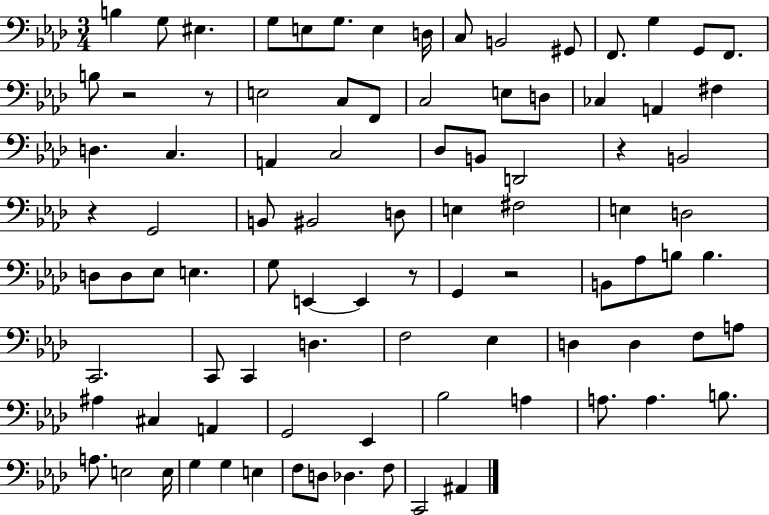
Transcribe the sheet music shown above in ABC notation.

X:1
T:
M:3/4
L:1/8
K:Ab clef=bass
=B,2 G, ^E,3 | G, =E, G,3/2 =E,2 =D,/2 | C, =B,,4 ^G,, | F,,3/2 G,2 G,, F,,3/2 |
=B, z4 z | =E,4 C, F,, | C,4 =E, =D, | _C,2 =A,,2 ^F,2 |
=D,3 C,3 | =A,,2 C,4 | D, =B,, =D,,4 | z2 =B,,4 |
z2 G,,4 | =B,, ^B,,4 =D, | =E,2 ^F,4 | =E,2 =D,4 |
=D, =D, E, =E,3 | G, =E,,2- =E,,2 z | G,,2 z4 | =B,, A, =B, =B,3 |
C,,6 | C,, C,,2 =D,3 | F,4 E,2 | =D,2 =D,2 F, =A, |
^A,2 ^C,2 =A,,2 | G,,4 E,,2 | B,4 =A,2 | =A,3/2 =A,3 =B,3/2 |
=A,3/2 =E,4 =E,/2 | G,2 G,2 =E,2 | F, =D, _D,3 F, | C,,4 ^A,,2 |]